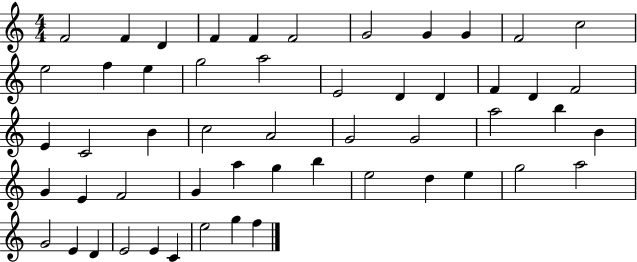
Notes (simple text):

F4/h F4/q D4/q F4/q F4/q F4/h G4/h G4/q G4/q F4/h C5/h E5/h F5/q E5/q G5/h A5/h E4/h D4/q D4/q F4/q D4/q F4/h E4/q C4/h B4/q C5/h A4/h G4/h G4/h A5/h B5/q B4/q G4/q E4/q F4/h G4/q A5/q G5/q B5/q E5/h D5/q E5/q G5/h A5/h G4/h E4/q D4/q E4/h E4/q C4/q E5/h G5/q F5/q